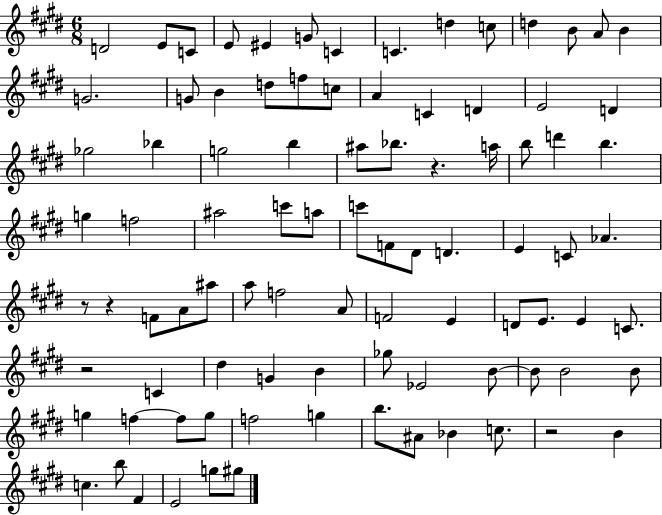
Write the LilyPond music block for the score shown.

{
  \clef treble
  \numericTimeSignature
  \time 6/8
  \key e \major
  d'2 e'8 c'8 | e'8 eis'4 g'8 c'4 | c'4. d''4 c''8 | d''4 b'8 a'8 b'4 | \break g'2. | g'8 b'4 d''8 f''8 c''8 | a'4 c'4 d'4 | e'2 d'4 | \break ges''2 bes''4 | g''2 b''4 | ais''8 bes''8. r4. a''16 | b''8 d'''4 b''4. | \break g''4 f''2 | ais''2 c'''8 a''8 | c'''8 f'8 dis'8 d'4. | e'4 c'8 aes'4. | \break r8 r4 f'8 a'8 ais''8 | a''8 f''2 a'8 | f'2 e'4 | d'8 e'8. e'4 c'8. | \break r2 c'4 | dis''4 g'4 b'4 | ges''8 ees'2 b'8~ | b'8 b'2 b'8 | \break g''4 f''4~ f''8 g''8 | f''2 g''4 | b''8. ais'8 bes'4 c''8. | r2 b'4 | \break c''4. b''8 fis'4 | e'2 g''8 gis''8 | \bar "|."
}